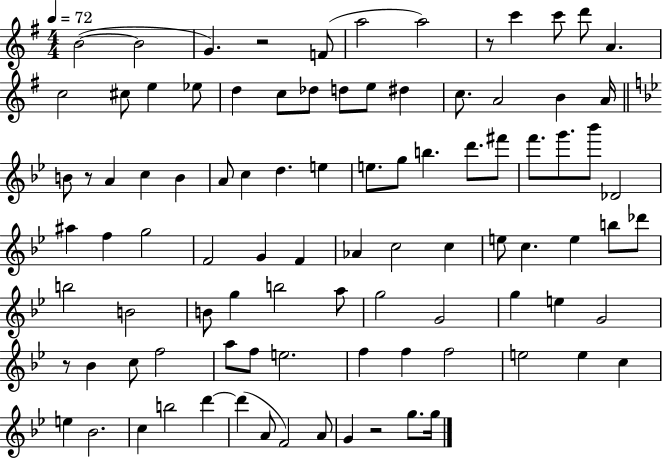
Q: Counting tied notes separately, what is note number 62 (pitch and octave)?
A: G5